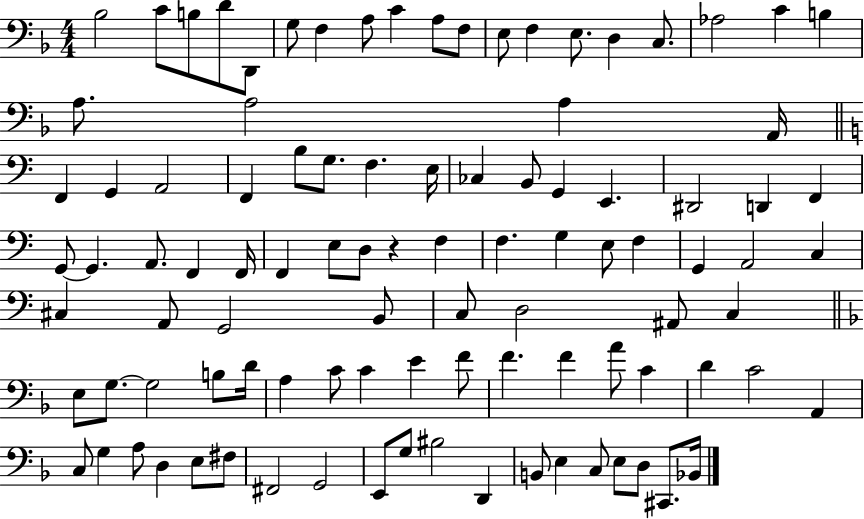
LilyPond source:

{
  \clef bass
  \numericTimeSignature
  \time 4/4
  \key f \major
  bes2 c'8 b8 d'8 d,8 | g8 f4 a8 c'4 a8 f8 | e8 f4 e8. d4 c8. | aes2 c'4 b4 | \break a8. a2 a4 a,16 | \bar "||" \break \key c \major f,4 g,4 a,2 | f,4 b8 g8. f4. e16 | ces4 b,8 g,4 e,4. | dis,2 d,4 f,4 | \break g,8~ g,4. a,8. f,4 f,16 | f,4 e8 d8 r4 f4 | f4. g4 e8 f4 | g,4 a,2 c4 | \break cis4 a,8 g,2 b,8 | c8 d2 ais,8 c4 | \bar "||" \break \key f \major e8 g8.~ g2 b8 d'16 | a4 c'8 c'4 e'4 f'8 | f'4. f'4 a'8 c'4 | d'4 c'2 a,4 | \break c8 g4 a8 d4 e8 fis8 | fis,2 g,2 | e,8 g8 bis2 d,4 | b,8 e4 c8 e8 d8 cis,8. bes,16 | \break \bar "|."
}